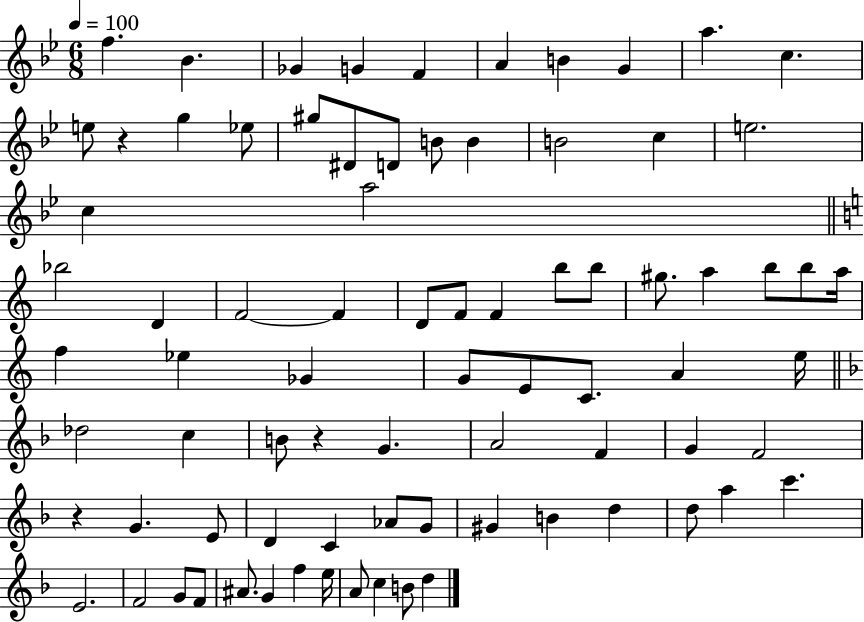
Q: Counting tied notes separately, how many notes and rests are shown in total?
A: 80